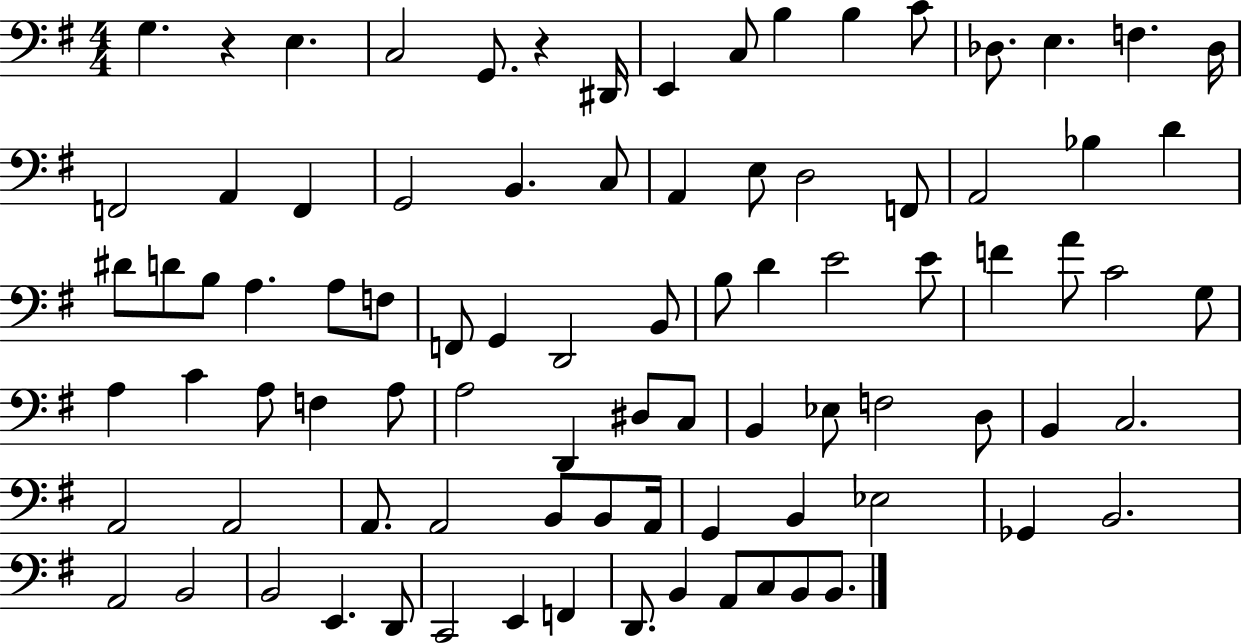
{
  \clef bass
  \numericTimeSignature
  \time 4/4
  \key g \major
  g4. r4 e4. | c2 g,8. r4 dis,16 | e,4 c8 b4 b4 c'8 | des8. e4. f4. des16 | \break f,2 a,4 f,4 | g,2 b,4. c8 | a,4 e8 d2 f,8 | a,2 bes4 d'4 | \break dis'8 d'8 b8 a4. a8 f8 | f,8 g,4 d,2 b,8 | b8 d'4 e'2 e'8 | f'4 a'8 c'2 g8 | \break a4 c'4 a8 f4 a8 | a2 d,4 dis8 c8 | b,4 ees8 f2 d8 | b,4 c2. | \break a,2 a,2 | a,8. a,2 b,8 b,8 a,16 | g,4 b,4 ees2 | ges,4 b,2. | \break a,2 b,2 | b,2 e,4. d,8 | c,2 e,4 f,4 | d,8. b,4 a,8 c8 b,8 b,8. | \break \bar "|."
}